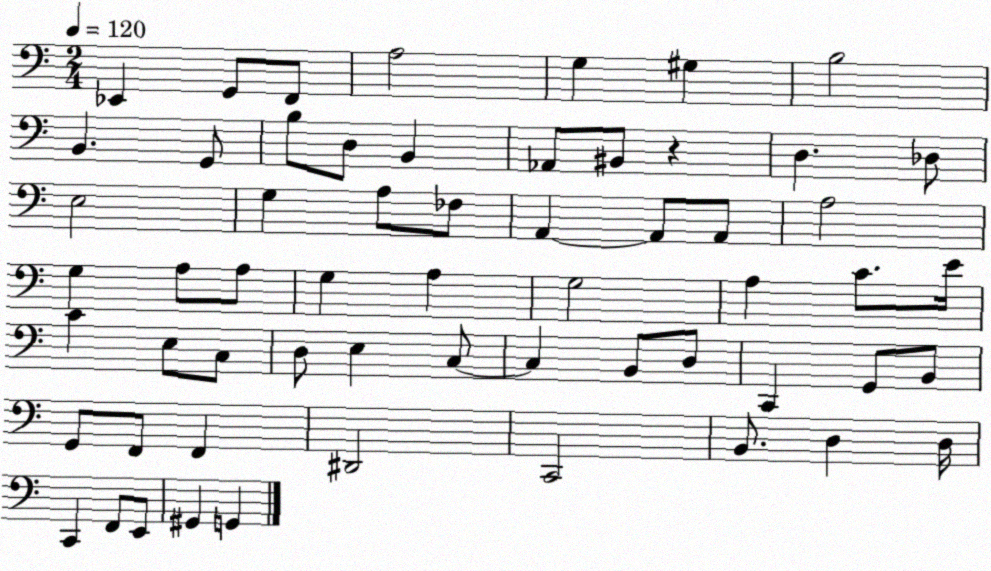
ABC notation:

X:1
T:
M:2/4
L:1/8
Q:1/4=120
K:C clef=bass
_E,,2 G,, F,, | A,4 | G,2 ^G,2 | B,4 |
B,,3 G,, | B, D, B,,2 | _A,, ^B,, z2 | D,3 _D, |
E,4 | G,2 A, _F, | A,,2- A,, A,, | A,4 |
G,2 A, A, | G,2 A,2 | G,4 | A,2 C3/2 E/2 |
C2 E, C, | D, E,2 C,- | C,2 B,, D, | C,,2 G,, B,, |
G,, F,, F,,2 | ^D,,4 | C,,4 | B,,3/2 D,2 D,/2 |
C,,2 F,, E,, | ^G,,2 =G,,2 |]